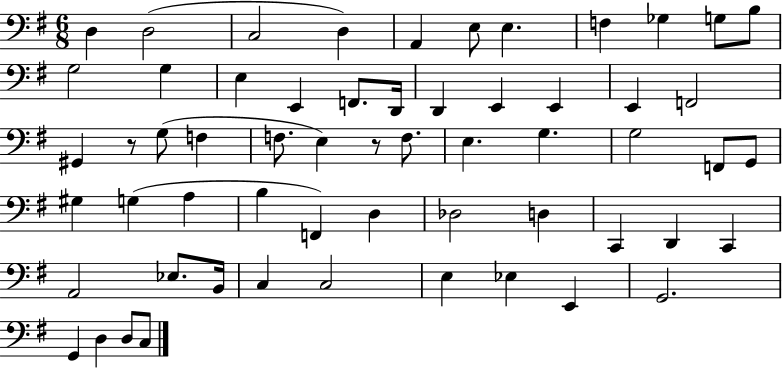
{
  \clef bass
  \numericTimeSignature
  \time 6/8
  \key g \major
  d4 d2( | c2 d4) | a,4 e8 e4. | f4 ges4 g8 b8 | \break g2 g4 | e4 e,4 f,8. d,16 | d,4 e,4 e,4 | e,4 f,2 | \break gis,4 r8 g8( f4 | f8. e4) r8 f8. | e4. g4. | g2 f,8 g,8 | \break gis4 g4( a4 | b4 f,4) d4 | des2 d4 | c,4 d,4 c,4 | \break a,2 ees8. b,16 | c4 c2 | e4 ees4 e,4 | g,2. | \break g,4 d4 d8 c8 | \bar "|."
}